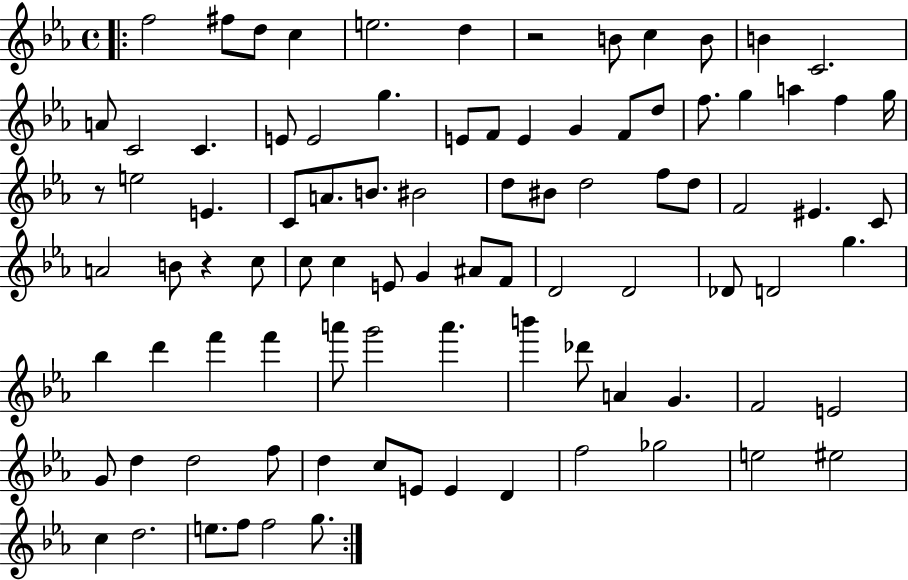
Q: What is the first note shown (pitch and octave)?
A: F5